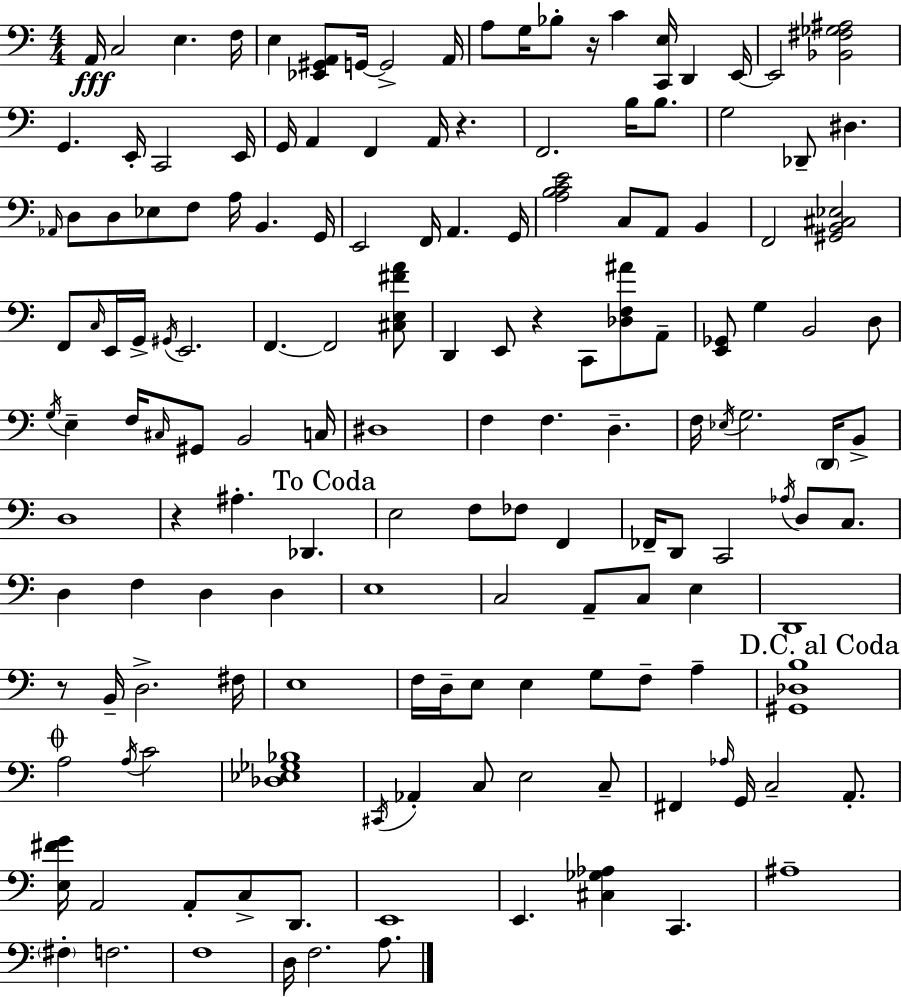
{
  \clef bass
  \numericTimeSignature
  \time 4/4
  \key a \minor
  a,16\fff c2 e4. f16 | e4 <ees, gis, a,>8 g,16~ g,2-> a,16 | a8 g16 bes8-. r16 c'4 <c, e>16 d,4 e,16~ | e,2 <bes, fis ges ais>2 | \break g,4. e,16-. c,2 e,16 | g,16 a,4 f,4 a,16 r4. | f,2. b16 b8. | g2 des,8-- dis4. | \break \grace { aes,16 } d8 d8 ees8 f8 a16 b,4. g,16 | e,2 f,16 a,4. g,16 | <a b c' e'>2 c8 a,8 b,4 | f,2 <gis, b, cis ees>2 | \break f,8 \grace { c16 } e,16 g,16-> \acciaccatura { gis,16 } e,2. | f,4.~ f,2 <cis e fis' a'>8 | d,4 e,8 r4 c,8 <des f ais'>8 a,8-- | <e, ges,>8 g4 b,2 d8 | \break \acciaccatura { g16 } e4-- f16 \grace { cis16 } gis,8 b,2 c16 | dis1 | f4 f4. d4.-- | f16 \acciaccatura { ees16 } g2. \parenthesize d,16 b,8-> | \break d1 | r4 ais4.-. des,4. | \once \override Score.RehearsalMark.break-visibility = #begin-of-line-invisible \once \override Score.RehearsalMark.self-alignment-X = #RIGHT \mark "To Coda" e2 f8 fes8 f,4 | fes,16-- d,8 c,2 \acciaccatura { aes16 } d8 c8. | \break d4 f4 d4 d4 | e1 | c2 a,8-- c8 e4 | d,1 | \break r8 b,16-- d2.-> fis16 | e1 | f16 d16-- e8 e4 g8 f8-- a4-- | <gis, des b>1 | \break \once \override Score.RehearsalMark.break-visibility = #begin-of-line-invisible \once \override Score.RehearsalMark.self-alignment-X = #RIGHT \mark "D.C. al Coda" <>^\markup { \musicglyph "scripts.coda" } a2 \acciaccatura { a16 } c'2 | <des ees ges bes>1 | \acciaccatura { cis,16 } aes,4-. c8 e2 c8-- | fis,4 \grace { aes16 } g,16 c2-- a,8.-. | \break <e fis' g'>16 a,2 a,8-. c8-> d,8. | e,1 | e,4. <cis ges aes>4 c,4. | ais1-- | \break \parenthesize fis4-. f2. | f1 | d16 f2. a8. | \bar "|."
}